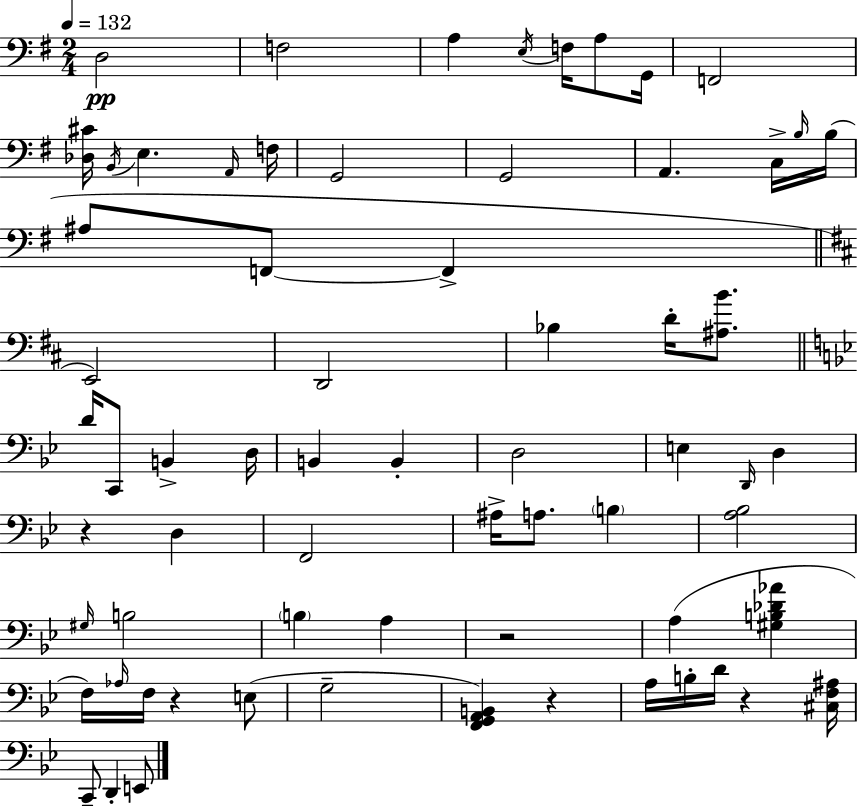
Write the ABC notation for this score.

X:1
T:
M:2/4
L:1/8
Q:1/4=132
K:G clef=bass
!pp!D,4 | =F,4 | A,2 {/E,/2} =F,/2 A, G,,/2 | =F,,4 |
[_D,^C]/2 {/B,,/2} E,3 {A,,/2} =F,/2 | G,,4 | G,,4 | A,,3 !accent!C,/2 {B,/2} (B,/2 |
^A, =F,,- !accent!=F,,2 ||
K:Bm clef=bass
E,,4) | D,,4 | _B,2 .D/2 [^A,=B]3/2 ||
K:Bb clef=bass
D/2 C,, !accent!=B,,2 D,/2 | =B,,2 .=B,,2 | D,4 | =E,2 {D,,/2} D,2 |
z2 D,2 | F,,4 | !accent!^A,/2 =A,3/2 =B,2 | [A,B,]4 |
{^G,/2} =B,4 | =B,2 A,2 | z4 | (A,2 [^G,=B,_D_A]2 |
F,/2) {_A,/2} F,/2 z2 (=E, | !tenuto!G,4 | [F,,G,,A,,=B,,]2) z2 | A,/2 .=B,/2 D/2 z2 [^C,F,^A,]/2 |
!tenuto!C,, .D,,2 =E,, |]